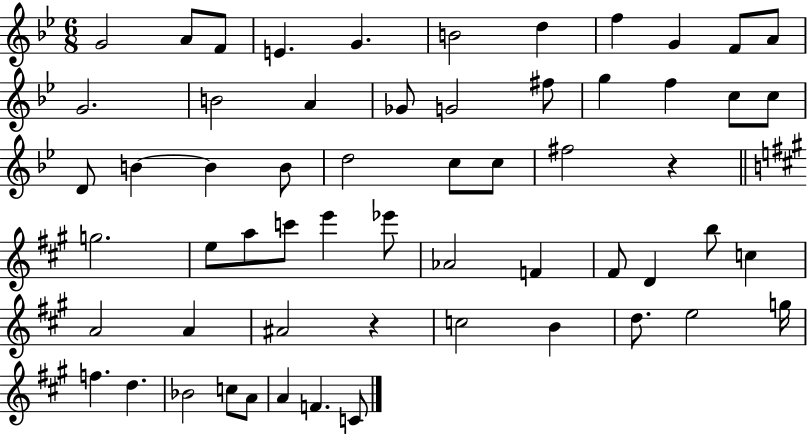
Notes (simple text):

G4/h A4/e F4/e E4/q. G4/q. B4/h D5/q F5/q G4/q F4/e A4/e G4/h. B4/h A4/q Gb4/e G4/h F#5/e G5/q F5/q C5/e C5/e D4/e B4/q B4/q B4/e D5/h C5/e C5/e F#5/h R/q G5/h. E5/e A5/e C6/e E6/q Eb6/e Ab4/h F4/q F#4/e D4/q B5/e C5/q A4/h A4/q A#4/h R/q C5/h B4/q D5/e. E5/h G5/s F5/q. D5/q. Bb4/h C5/e A4/e A4/q F4/q. C4/e